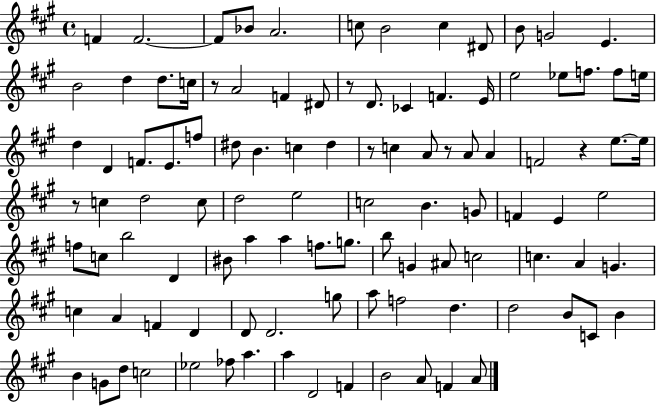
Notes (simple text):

F4/q F4/h. F4/e Bb4/e A4/h. C5/e B4/h C5/q D#4/e B4/e G4/h E4/q. B4/h D5/q D5/e. C5/s R/e A4/h F4/q D#4/e R/e D4/e. Cb4/q F4/q. E4/s E5/h Eb5/e F5/e. F5/e E5/s D5/q D4/q F4/e. E4/e. F5/e D#5/e B4/q. C5/q D#5/q R/e C5/q A4/e R/e A4/e A4/q F4/h R/q E5/e. E5/s R/e C5/q D5/h C5/e D5/h E5/h C5/h B4/q. G4/e F4/q E4/q E5/h F5/e C5/e B5/h D4/q B#4/e A5/q A5/q F5/e. G5/e. B5/e G4/q A#4/e C5/h C5/q. A4/q G4/q. C5/q A4/q F4/q D4/q D4/e D4/h. G5/e A5/e F5/h D5/q. D5/h B4/e C4/e B4/q B4/q G4/e D5/e C5/h Eb5/h Fb5/e A5/q. A5/q D4/h F4/q B4/h A4/e F4/q A4/e